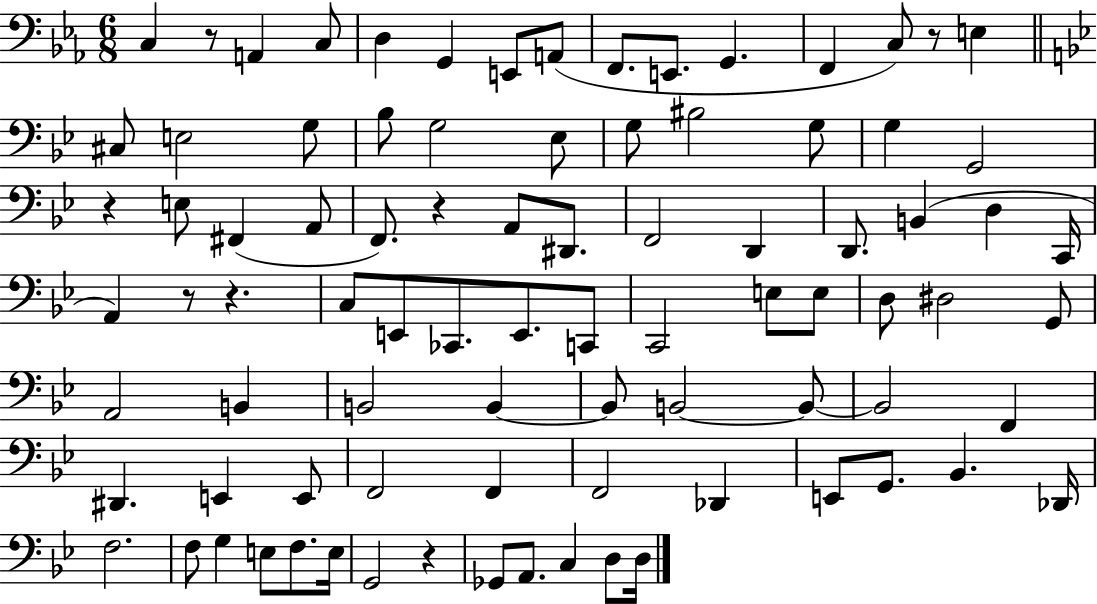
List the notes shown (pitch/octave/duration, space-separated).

C3/q R/e A2/q C3/e D3/q G2/q E2/e A2/e F2/e. E2/e. G2/q. F2/q C3/e R/e E3/q C#3/e E3/h G3/e Bb3/e G3/h Eb3/e G3/e B#3/h G3/e G3/q G2/h R/q E3/e F#2/q A2/e F2/e. R/q A2/e D#2/e. F2/h D2/q D2/e. B2/q D3/q C2/s A2/q R/e R/q. C3/e E2/e Cb2/e. E2/e. C2/e C2/h E3/e E3/e D3/e D#3/h G2/e A2/h B2/q B2/h B2/q B2/e B2/h B2/e B2/h F2/q D#2/q. E2/q E2/e F2/h F2/q F2/h Db2/q E2/e G2/e. Bb2/q. Db2/s F3/h. F3/e G3/q E3/e F3/e. E3/s G2/h R/q Gb2/e A2/e. C3/q D3/e D3/s